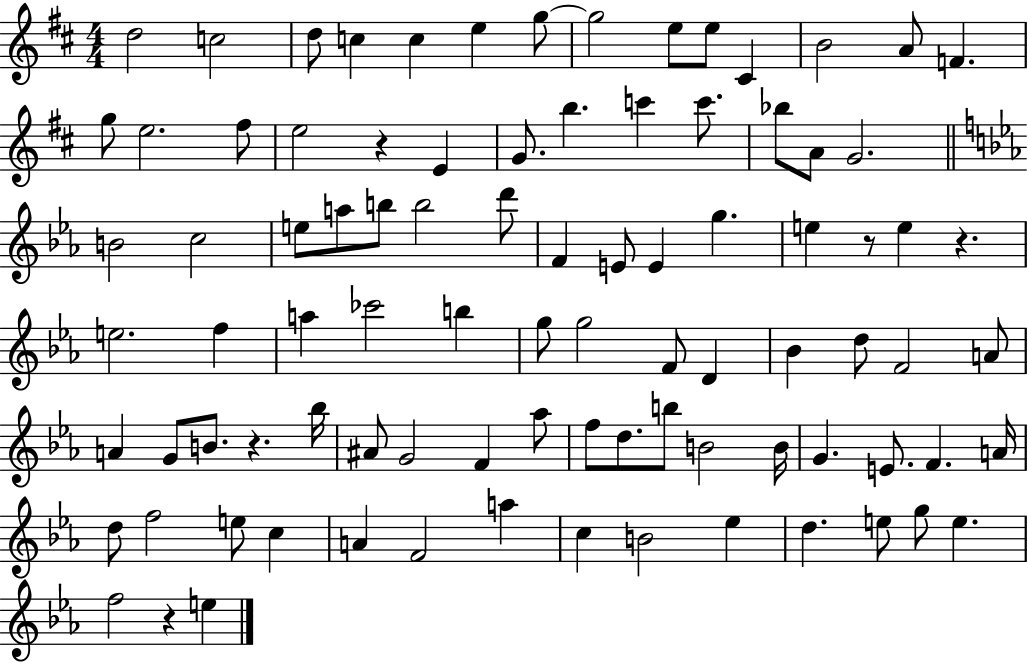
X:1
T:
M:4/4
L:1/8
K:D
d4 =c4 | d =c2 =c2 e2 g- | g4 e e C2 | B4 A =F3 |
g e6 f | e4 z2 E2 | G3/2 b3 =c'2 =c'3/2 | _b A G6 ||
K:Eb
=B4 c4 | =e =a =b =b4 d' | F2 =E =E2 g3 | =e2 z =e2 z3 |
=e6 f2 | =a2 _c'4 =b2 | g g4 F D2 | B2 d F4 =A |
=A2 G =B3/2 z3 _b/2 | ^A G4 F2 _a | f d3/2 =b =B4 =B/2 | G3 =E3/2 F3 =A/2 |
d f4 =e c2 | =A2 F4 =a2 | c2 =B4 e2 | d3 =e g =e3 |
f4 z2 =e2 |]